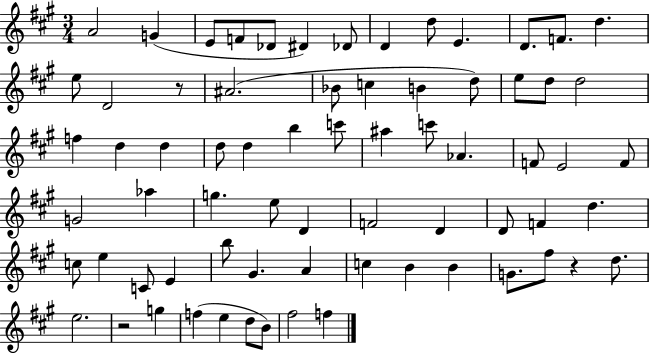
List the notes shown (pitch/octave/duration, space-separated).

A4/h G4/q E4/e F4/e Db4/e D#4/q Db4/e D4/q D5/e E4/q. D4/e. F4/e. D5/q. E5/e D4/h R/e A#4/h. Bb4/e C5/q B4/q D5/e E5/e D5/e D5/h F5/q D5/q D5/q D5/e D5/q B5/q C6/e A#5/q C6/e Ab4/q. F4/e E4/h F4/e G4/h Ab5/q G5/q. E5/e D4/q F4/h D4/q D4/e F4/q D5/q. C5/e E5/q C4/e E4/q B5/e G#4/q. A4/q C5/q B4/q B4/q G4/e. F#5/e R/q D5/e. E5/h. R/h G5/q F5/q E5/q D5/e B4/e F#5/h F5/q